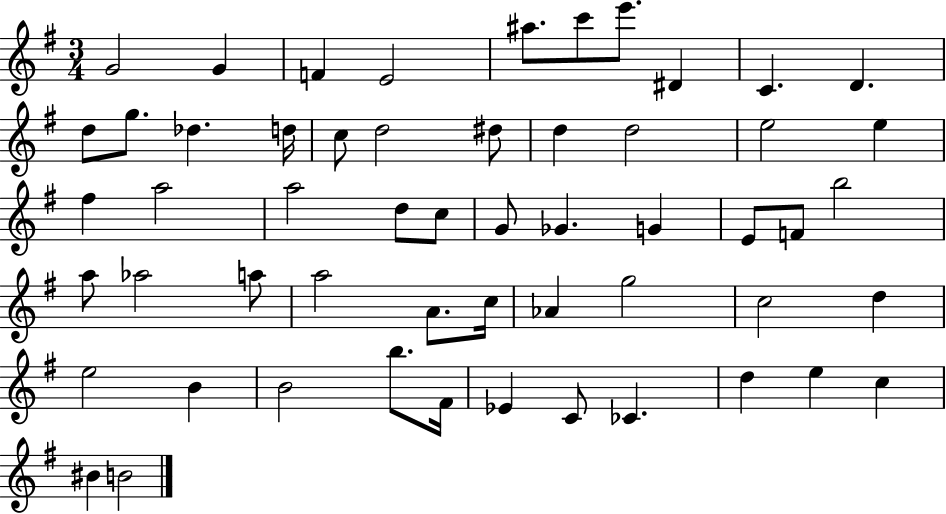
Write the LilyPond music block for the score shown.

{
  \clef treble
  \numericTimeSignature
  \time 3/4
  \key g \major
  g'2 g'4 | f'4 e'2 | ais''8. c'''8 e'''8. dis'4 | c'4. d'4. | \break d''8 g''8. des''4. d''16 | c''8 d''2 dis''8 | d''4 d''2 | e''2 e''4 | \break fis''4 a''2 | a''2 d''8 c''8 | g'8 ges'4. g'4 | e'8 f'8 b''2 | \break a''8 aes''2 a''8 | a''2 a'8. c''16 | aes'4 g''2 | c''2 d''4 | \break e''2 b'4 | b'2 b''8. fis'16 | ees'4 c'8 ces'4. | d''4 e''4 c''4 | \break bis'4 b'2 | \bar "|."
}